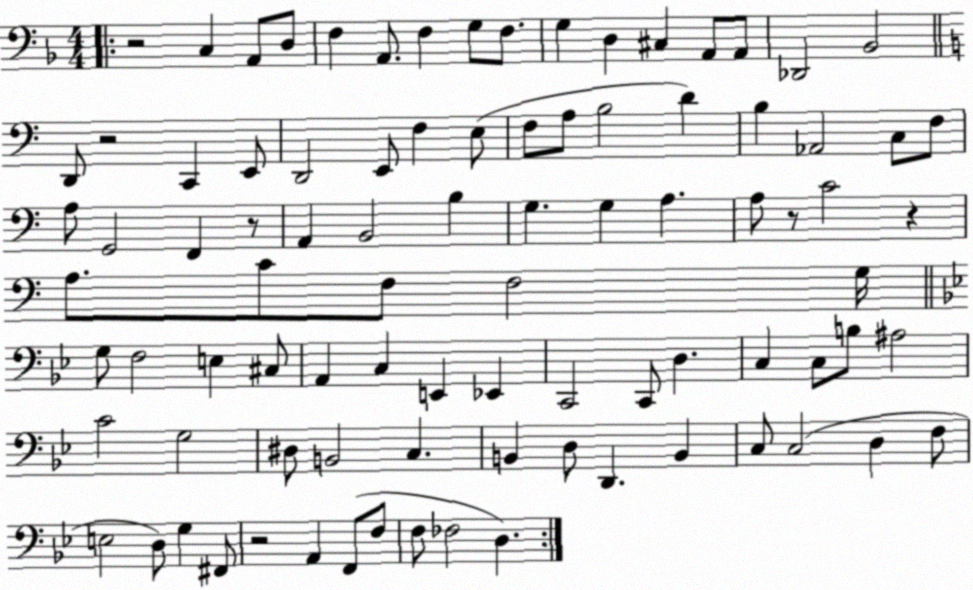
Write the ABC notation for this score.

X:1
T:
M:4/4
L:1/8
K:F clef=bass
|: z4 C,2 A,, D, | F,2 A,,3/2 F,2 G, F,3/2 | G,2 D,2 ^C,2 A,, A,, | _D,,4 B,,4 ||
K:Am clef=bass
D,, z4 C,,2 E,, | D,,4 E,, F,2 (E, | F, A, B,4 D2) | B,2 _A,,4 C, F, |
A, G,,4 F,,2 z | A,,2 B,,4 B,2 | G,3 G,2 A,3 | A, z C4 z2 |
A,3/2 C F, F,4 G,/2 ||
K:Gm clef=bass
G, F,4 =E,2 ^C, | A,,2 C,2 =E,,2 _E,,2 | C,,4 C,, D,3 | C,2 C, =B, ^A,4 |
C4 G,4 | ^D, =B,,4 C,3 | =B,,2 D, D,,3 =B,,2 | C, (C,4 D,2 F, |
=E,4 D,) G,2 ^F,, | z4 A,,2 (F,, F, | F, _F,4 D,3) :|